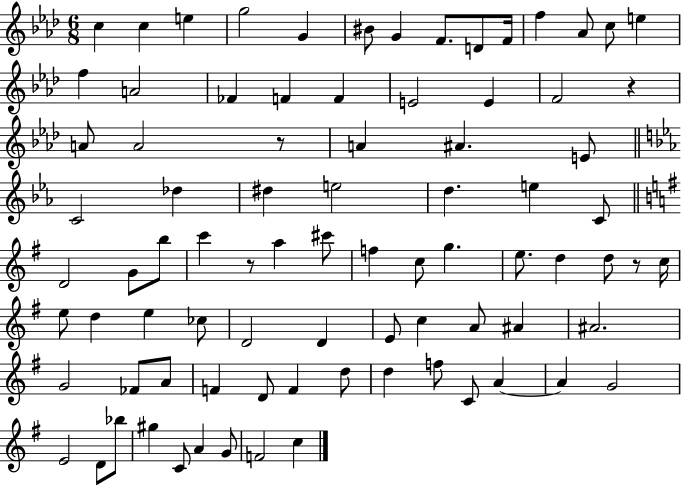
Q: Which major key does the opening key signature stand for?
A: Ab major